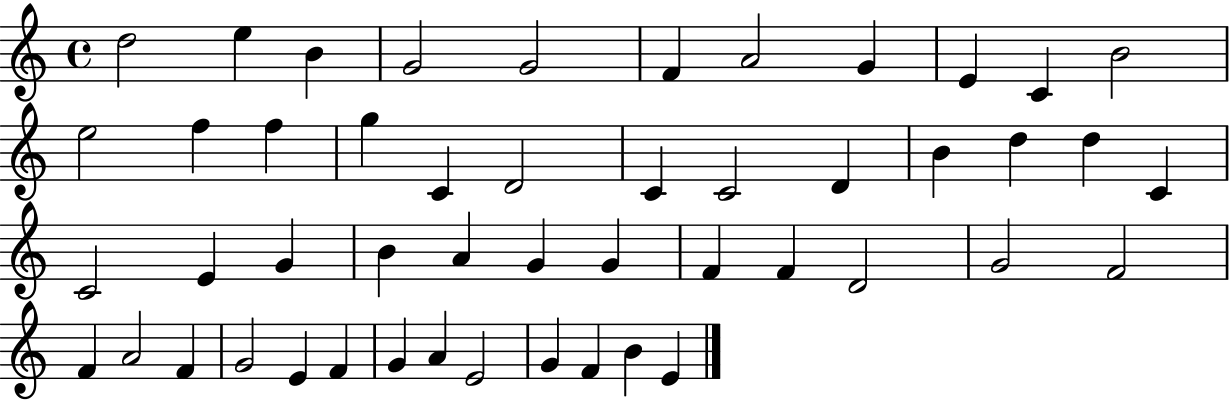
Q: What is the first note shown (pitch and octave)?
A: D5